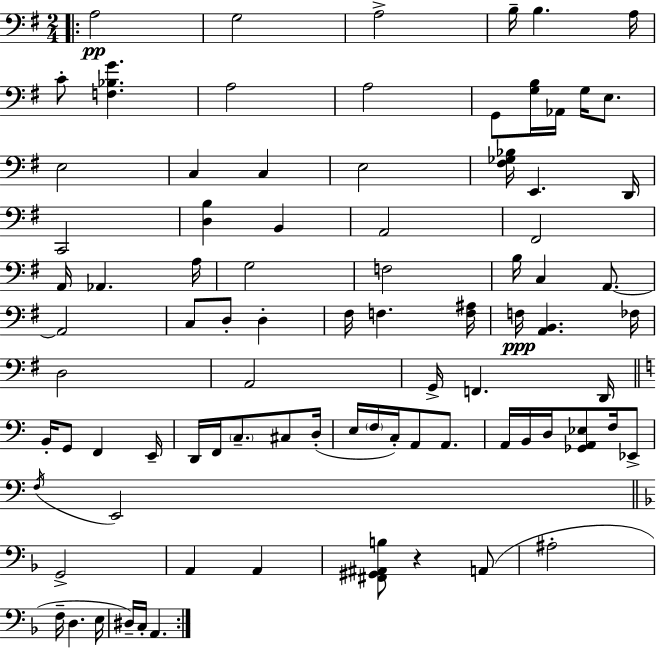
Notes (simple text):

A3/h G3/h A3/h B3/s B3/q. A3/s C4/e [F3,Bb3,G4]/q. A3/h A3/h G2/e [G3,B3]/s Ab2/s G3/s E3/e. E3/h C3/q C3/q E3/h [F#3,Gb3,Bb3]/s E2/q. D2/s C2/h [D3,B3]/q B2/q A2/h F#2/h A2/s Ab2/q. A3/s G3/h F3/h B3/s C3/q A2/e. A2/h C3/e D3/e D3/q F#3/s F3/q. [F3,A#3]/s F3/s [A2,B2]/q. Fb3/s D3/h A2/h G2/s F2/q. D2/s B2/s G2/e F2/q E2/s D2/s F2/s C3/e. C#3/e D3/s E3/s F3/s C3/s A2/e A2/e. A2/s B2/s D3/s [Gb2,A2,Eb3]/e F3/s Eb2/e {F3/s} E2/h G2/h A2/q A2/q [F#2,G#2,A#2,B3]/e R/q A2/e A#3/h F3/s D3/q. E3/s D#3/s C3/s A2/q.